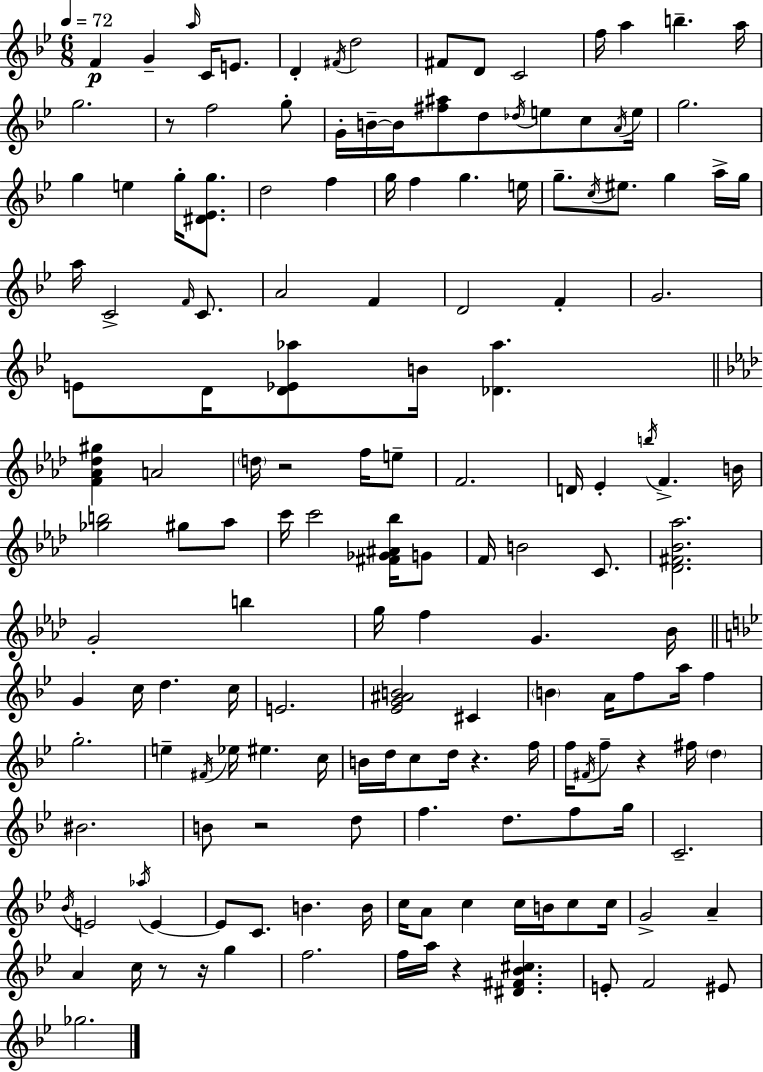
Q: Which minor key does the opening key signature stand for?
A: G minor